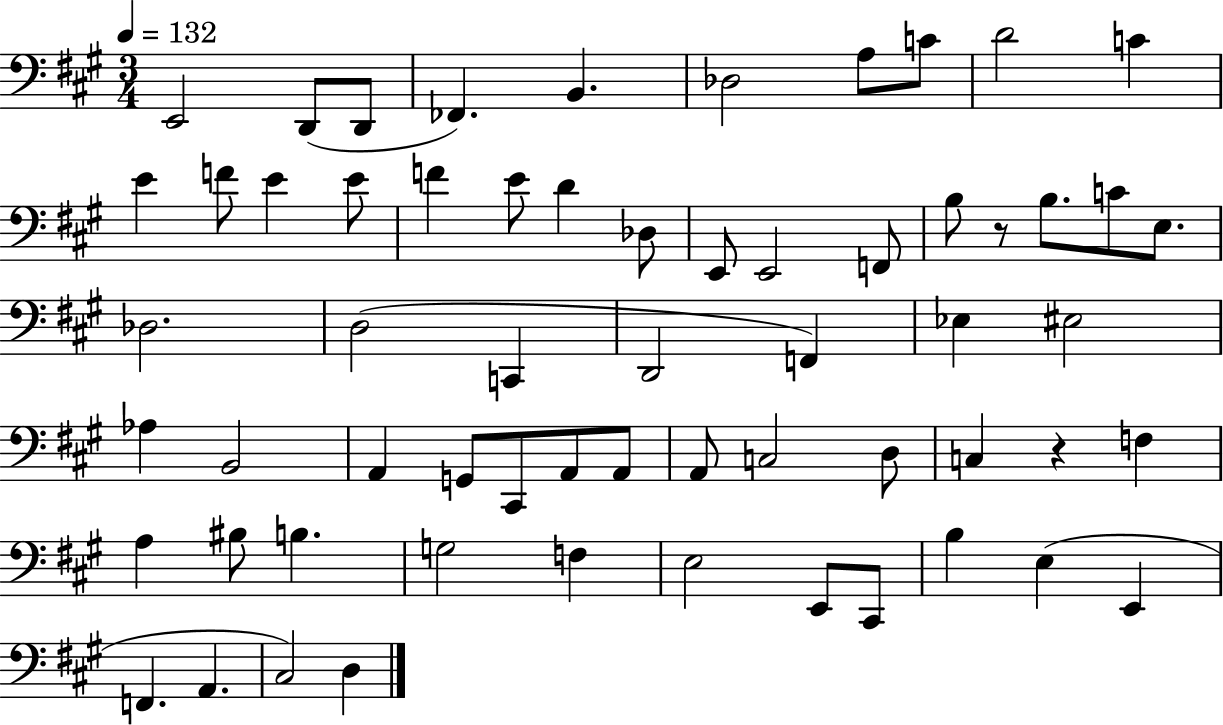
{
  \clef bass
  \numericTimeSignature
  \time 3/4
  \key a \major
  \tempo 4 = 132
  e,2 d,8( d,8 | fes,4.) b,4. | des2 a8 c'8 | d'2 c'4 | \break e'4 f'8 e'4 e'8 | f'4 e'8 d'4 des8 | e,8 e,2 f,8 | b8 r8 b8. c'8 e8. | \break des2. | d2( c,4 | d,2 f,4) | ees4 eis2 | \break aes4 b,2 | a,4 g,8 cis,8 a,8 a,8 | a,8 c2 d8 | c4 r4 f4 | \break a4 bis8 b4. | g2 f4 | e2 e,8 cis,8 | b4 e4( e,4 | \break f,4. a,4. | cis2) d4 | \bar "|."
}